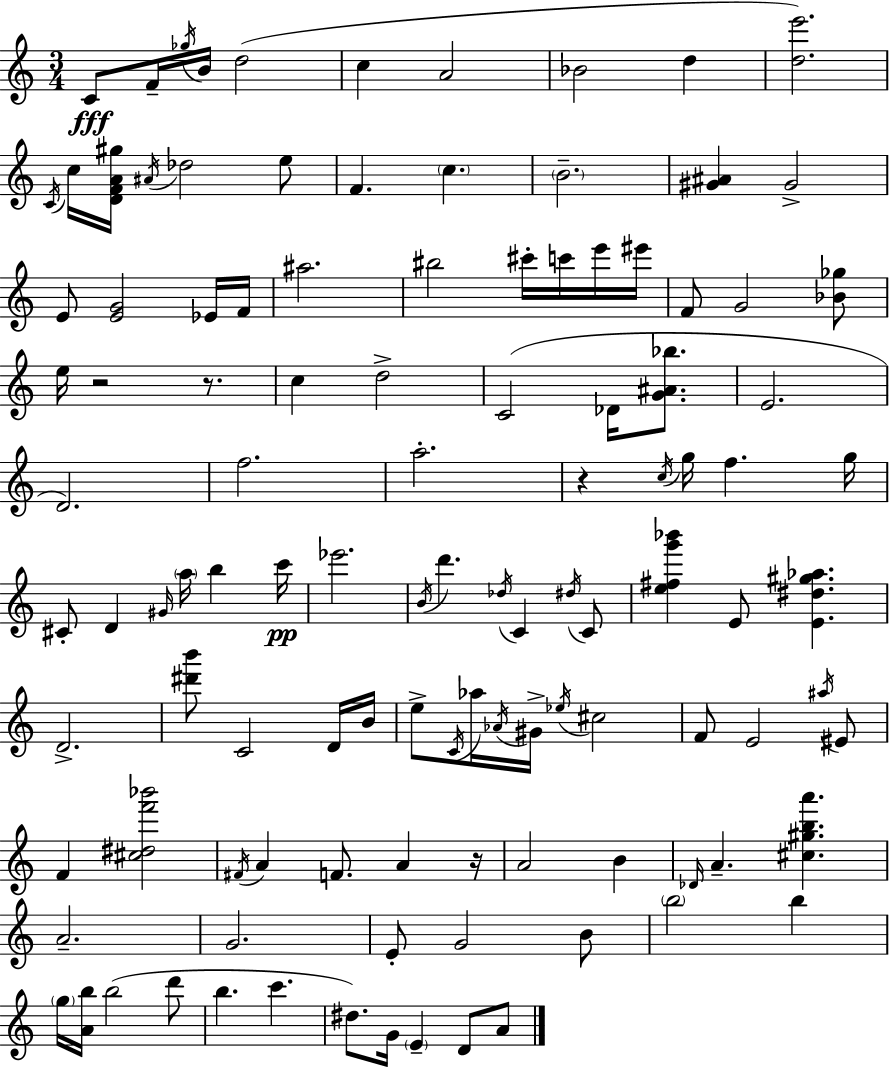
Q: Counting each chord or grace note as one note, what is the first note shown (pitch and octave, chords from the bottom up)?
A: C4